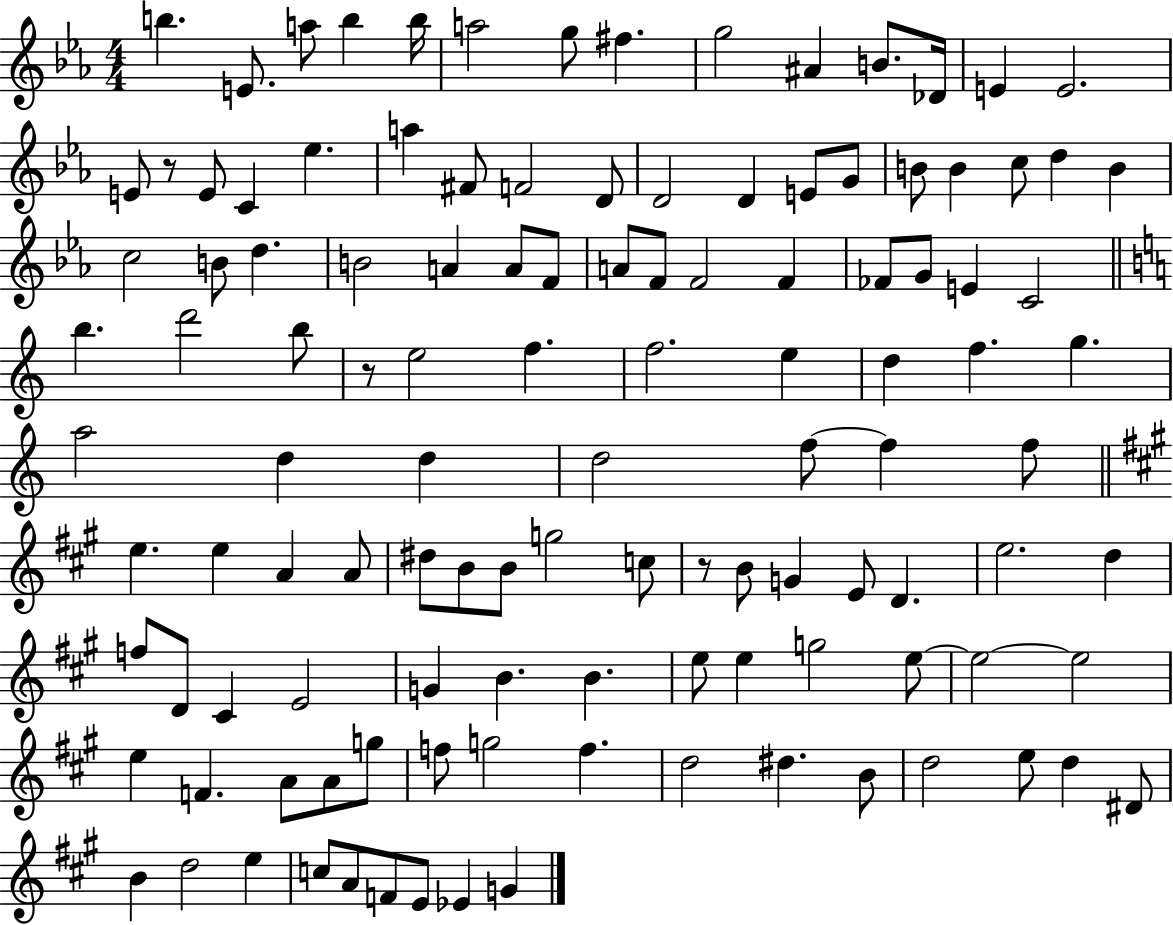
X:1
T:
M:4/4
L:1/8
K:Eb
=b3 =E3/2 =a =b2 =b/2 | =a4 g ^f3 | g4 ^A2 =B3/2 _D/2 | =E2 =E6 |
=E z =E C2 _e3 | =a2 ^F =F4 D | D4 D2 =E G | =B =B2 c d2 =B2 |
c4 =B d3 | =B4 =A2 =A F | =A F F4 F2 | _F G =E2 C4 ||
K:Am
b3 d'4 b | z e4 f3 | f6 e2 | d2 f3 g3 |
a4 d2 d2 | d4 f- f2 f ||
K:A
e3 e2 A2 A | ^d B B =g4 =c | z B =G2 E D3 | e6 d2 |
=f D C2 E4 | =G2 B3 B3 | e e2 =g4 e- | e4- e4 |
e2 =F3 A A =g | =f =g4 =f3 | d4 ^d3 B | d4 e d2 ^D |
B2 d4 e2 | =c A =F E _E2 =G2 |]